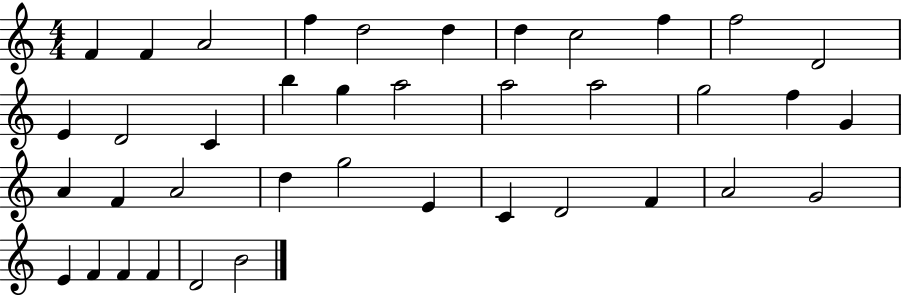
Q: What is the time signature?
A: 4/4